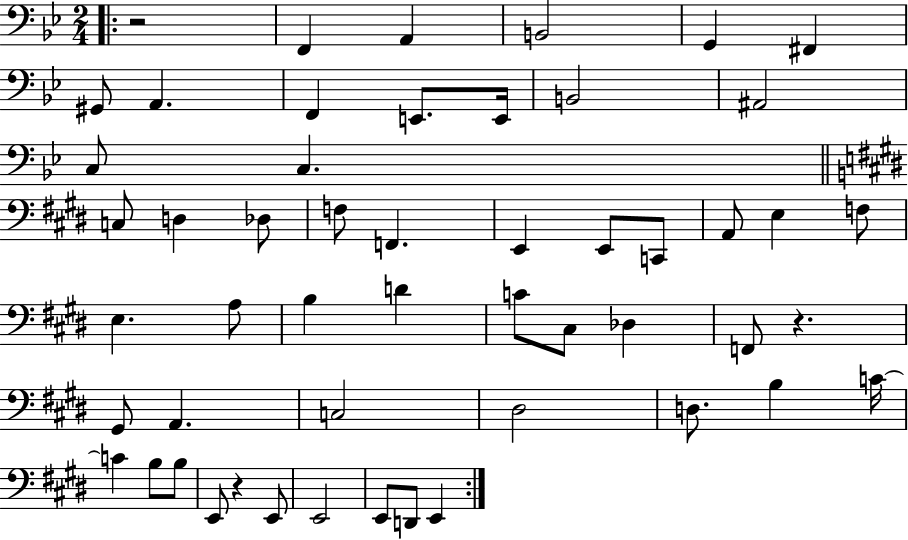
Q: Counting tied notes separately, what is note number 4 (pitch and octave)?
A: G2